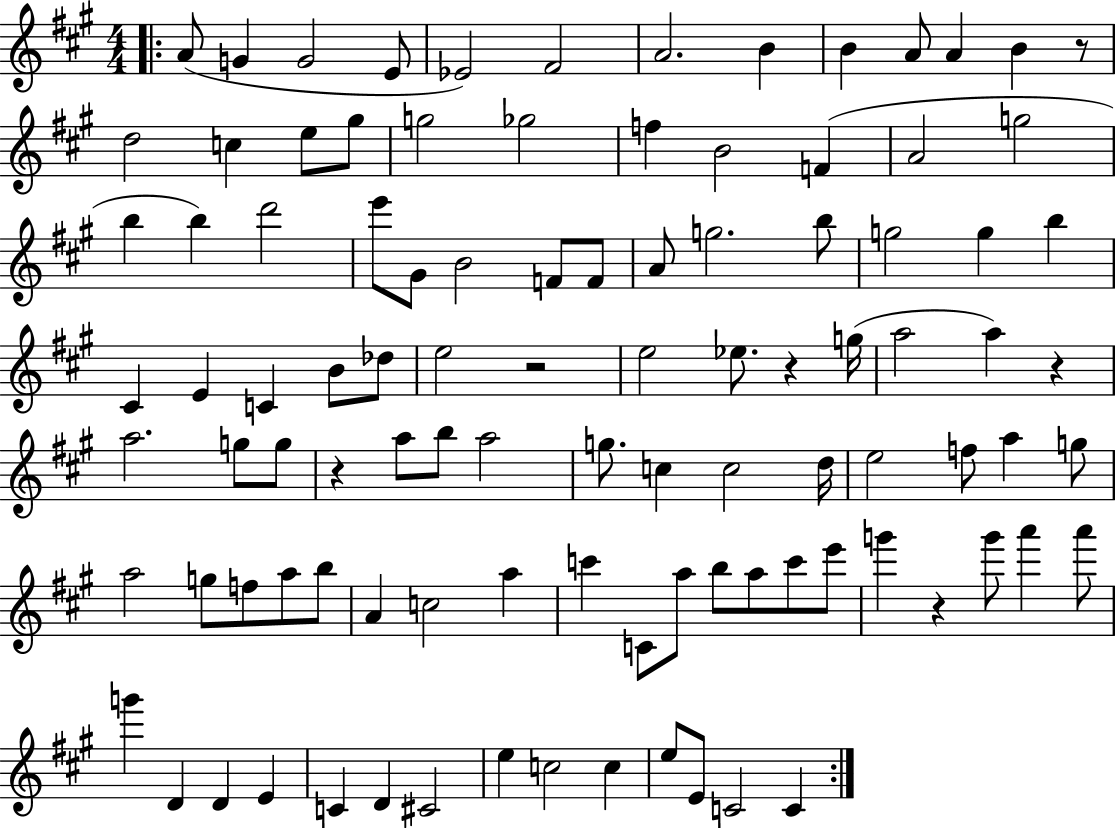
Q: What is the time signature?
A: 4/4